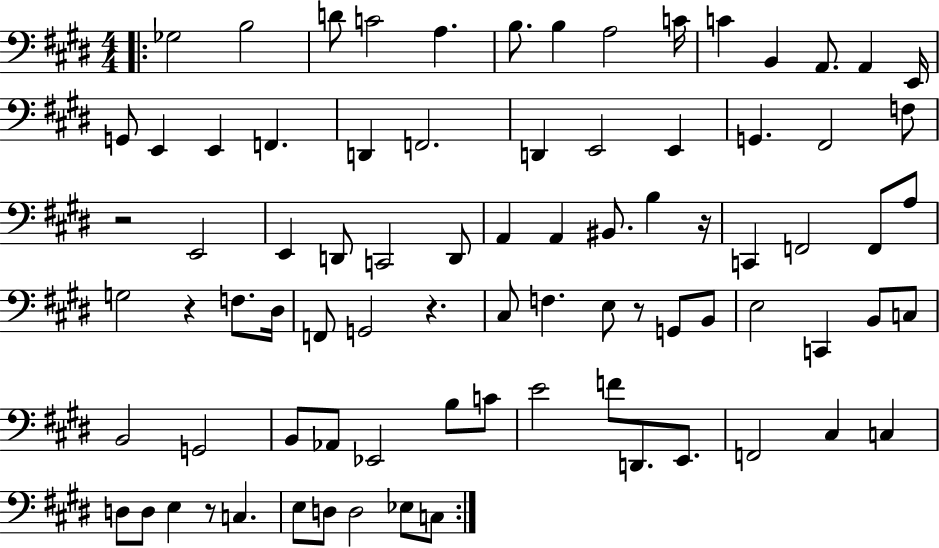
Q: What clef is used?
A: bass